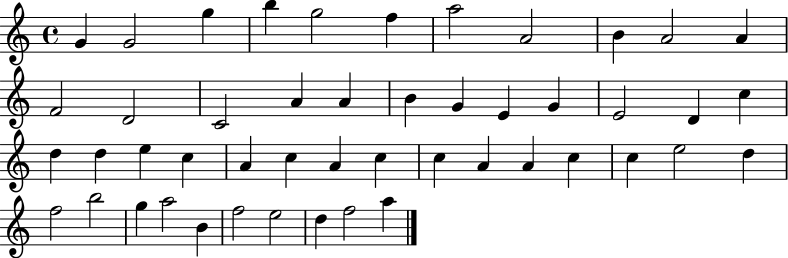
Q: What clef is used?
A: treble